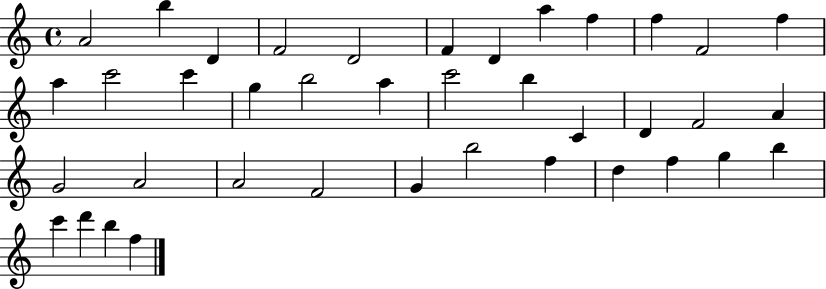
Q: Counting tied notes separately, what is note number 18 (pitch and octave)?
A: A5